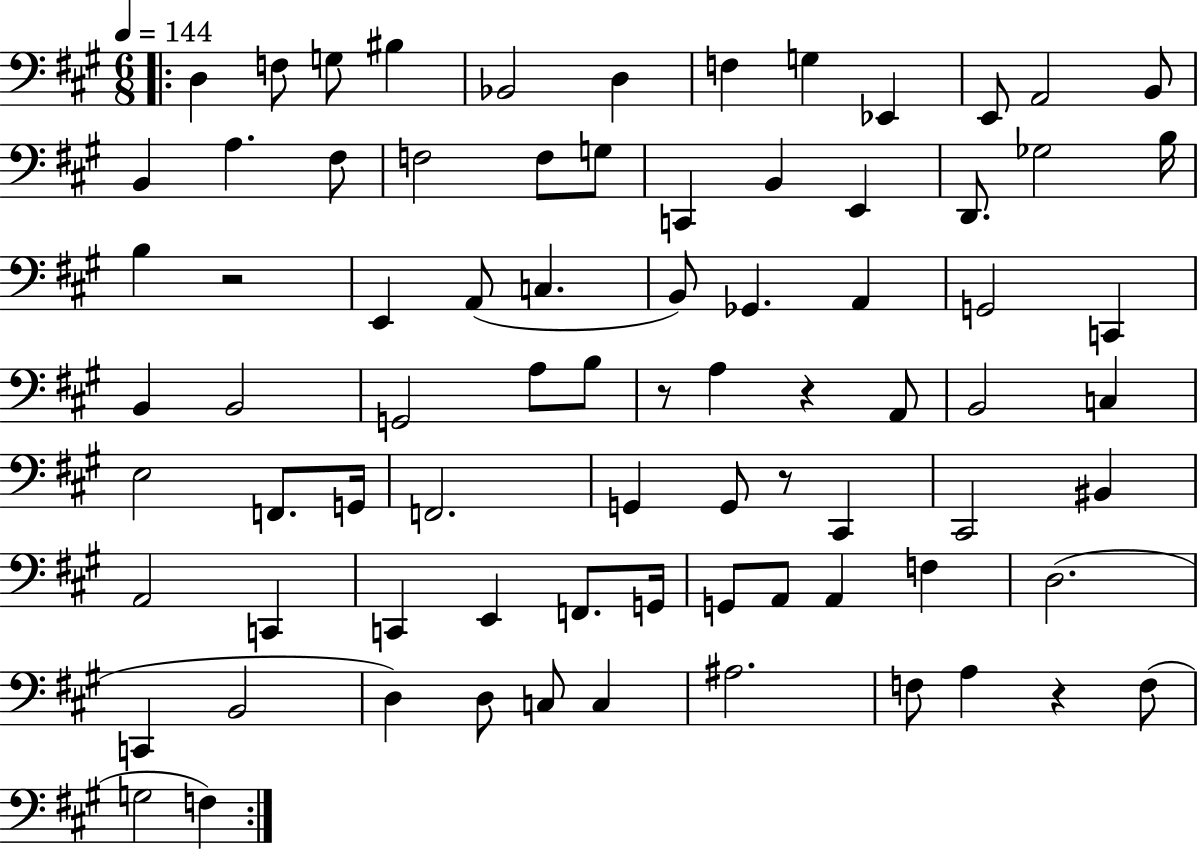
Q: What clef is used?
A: bass